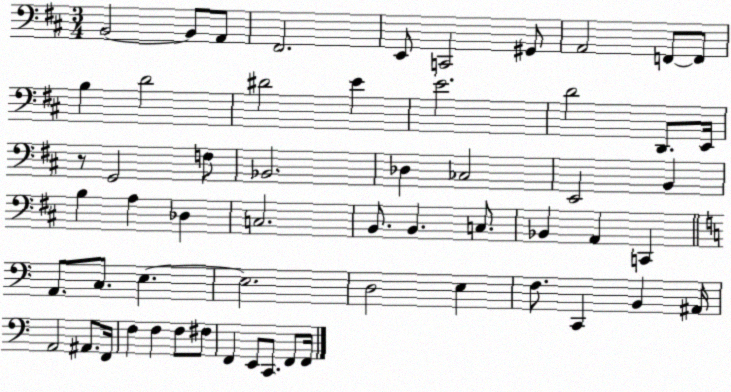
X:1
T:
M:3/4
L:1/8
K:D clef=bass
B,,4- B,, A,, | F,,6 | E,, =C,,4 ^G,, | A,,4 =F,,- =F,, |
B,2 D4 | ^D4 E2 | E6 | D4 D,,3/2 E,,/2 |
z G,,4 =F, | _B,,6 | _D,2 _C,4 | E,,4 B,,2 |
B,2 A,2 _D,2 | =C,6 | B,,3/2 B,,3 =C,3/2 | _B,,2 A,,2 =C,,2 ||
K:Am clef=bass
A,,3/2 C,3/2 E,3- | E,6 | D,4 E,2 | F,3/2 C,,2 B,,2 ^A,,/2 |
A,,4 ^A,,3/2 F,,/2 | F,2 F,2 F, ^F, | F,,2 E,, C,,3/2 F,, F,,/2 |]